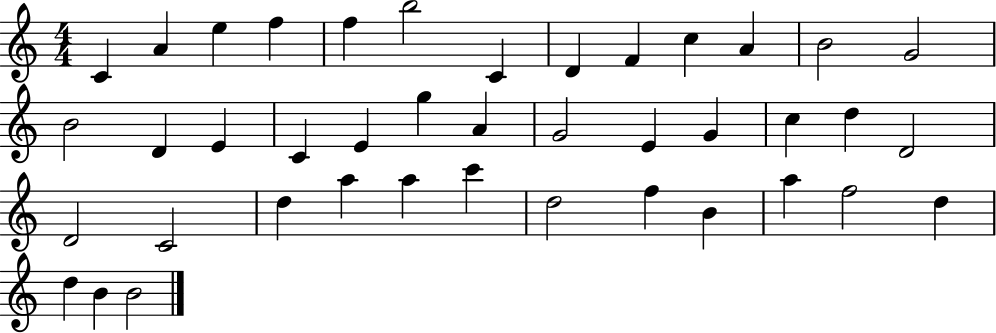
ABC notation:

X:1
T:
M:4/4
L:1/8
K:C
C2 A2 e2 f2 | f2 b4 C2 | D2 F2 c2 A2 | B4 G4 |
B4 D2 E2 | C2 E2 g2 A2 | G4 E2 G2 | c2 d2 D4 |
D4 C4 | d2 a2 a2 c'2 | d4 f2 B2 | a2 f4 d2 |
d2 B2 B4 |]